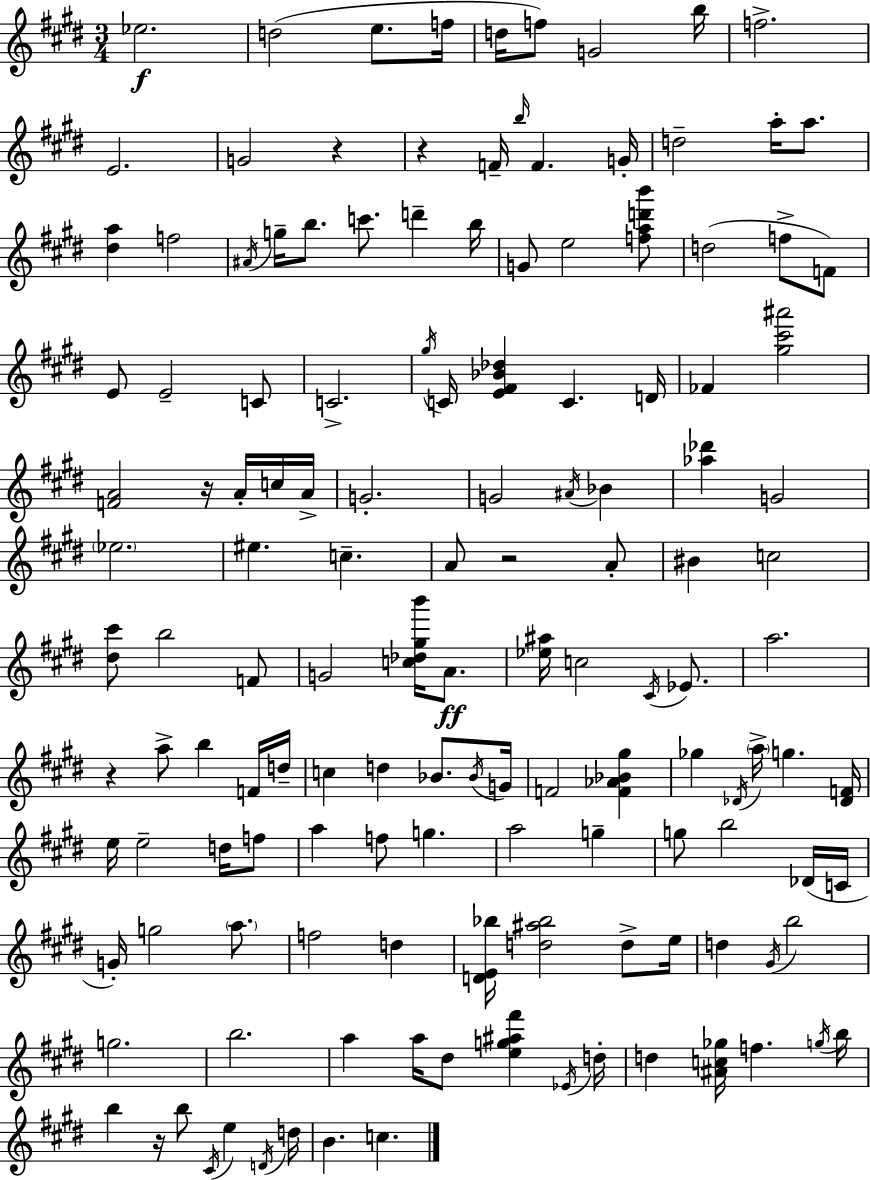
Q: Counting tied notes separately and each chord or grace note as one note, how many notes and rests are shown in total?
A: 139